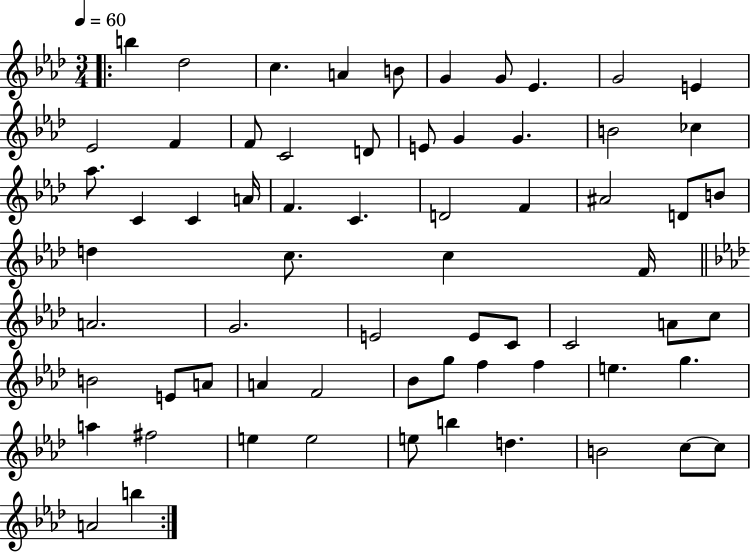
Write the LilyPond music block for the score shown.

{
  \clef treble
  \numericTimeSignature
  \time 3/4
  \key aes \major
  \tempo 4 = 60
  \repeat volta 2 { \bar ".|:" b''4 des''2 | c''4. a'4 b'8 | g'4 g'8 ees'4. | g'2 e'4 | \break ees'2 f'4 | f'8 c'2 d'8 | e'8 g'4 g'4. | b'2 ces''4 | \break aes''8. c'4 c'4 a'16 | f'4. c'4. | d'2 f'4 | ais'2 d'8 b'8 | \break d''4 c''8. c''4 f'16 | \bar "||" \break \key aes \major a'2. | g'2. | e'2 e'8 c'8 | c'2 a'8 c''8 | \break b'2 e'8 a'8 | a'4 f'2 | bes'8 g''8 f''4 f''4 | e''4. g''4. | \break a''4 fis''2 | e''4 e''2 | e''8 b''4 d''4. | b'2 c''8~ c''8 | \break a'2 b''4 | }
}